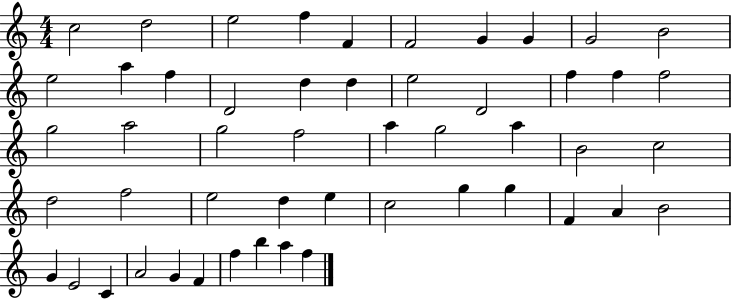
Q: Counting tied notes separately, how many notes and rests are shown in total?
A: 51